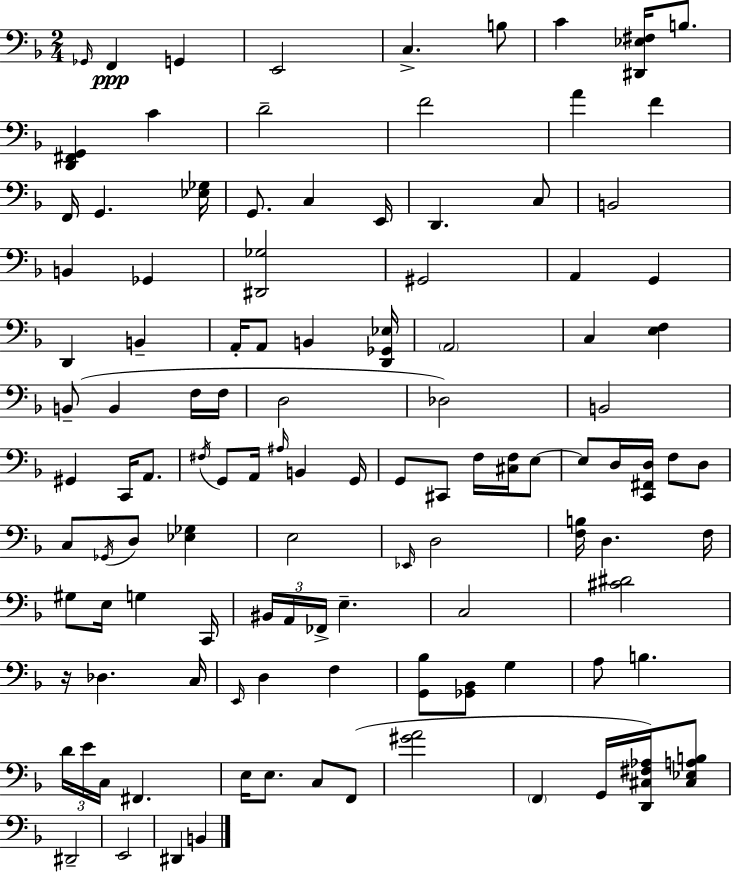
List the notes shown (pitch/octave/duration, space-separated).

{Gb2/s} F2/q G2/q E2/h C3/q. B3/e C4/q [D#2,Eb3,F#3]/s B3/e. [D2,F#2,G2]/q C4/q D4/h F4/h A4/q F4/q F2/s G2/q. [Eb3,Gb3]/s G2/e. C3/q E2/s D2/q. C3/e B2/h B2/q Gb2/q [D#2,Gb3]/h G#2/h A2/q G2/q D2/q B2/q A2/s A2/e B2/q [D2,Gb2,Eb3]/s A2/h C3/q [E3,F3]/q B2/e B2/q F3/s F3/s D3/h Db3/h B2/h G#2/q C2/s A2/e. {F#3/s} G2/e A2/s {A#3/s} B2/q G2/s G2/e C#2/e F3/s [C#3,F3]/s E3/e E3/e D3/s [C2,F#2,D3]/s F3/e D3/e C3/e {Gb2/s} D3/e [Eb3,Gb3]/q E3/h {Eb2/s} D3/h [F3,B3]/s D3/q. F3/s G#3/e E3/s G3/q C2/s 3(B#2/s A2/s Fb2/s) E3/q. C3/h [C#4,D#4]/h R/s Db3/q. C3/s {E2/s} D3/q F3/q [G2,Bb3]/e [Gb2,Bb2]/e G3/q A3/e B3/q. 3(D4/s E4/s C3/s) F#2/q. E3/s E3/e. C3/e F2/e [G#4,A4]/h F2/q G2/s [D2,C#3,F#3,Ab3]/s [C#3,Eb3,A3,B3]/e D#2/h E2/h D#2/q B2/q